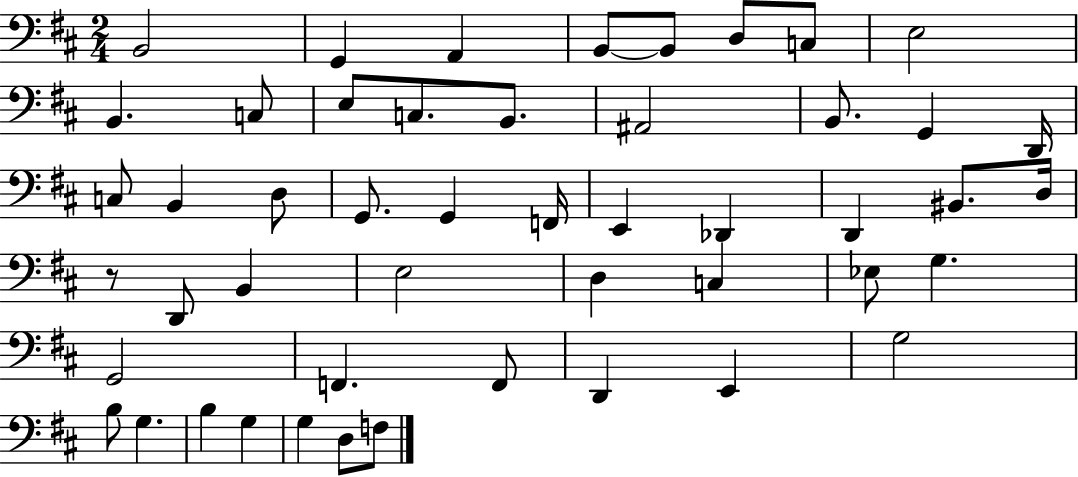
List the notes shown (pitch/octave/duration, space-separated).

B2/h G2/q A2/q B2/e B2/e D3/e C3/e E3/h B2/q. C3/e E3/e C3/e. B2/e. A#2/h B2/e. G2/q D2/s C3/e B2/q D3/e G2/e. G2/q F2/s E2/q Db2/q D2/q B#2/e. D3/s R/e D2/e B2/q E3/h D3/q C3/q Eb3/e G3/q. G2/h F2/q. F2/e D2/q E2/q G3/h B3/e G3/q. B3/q G3/q G3/q D3/e F3/e